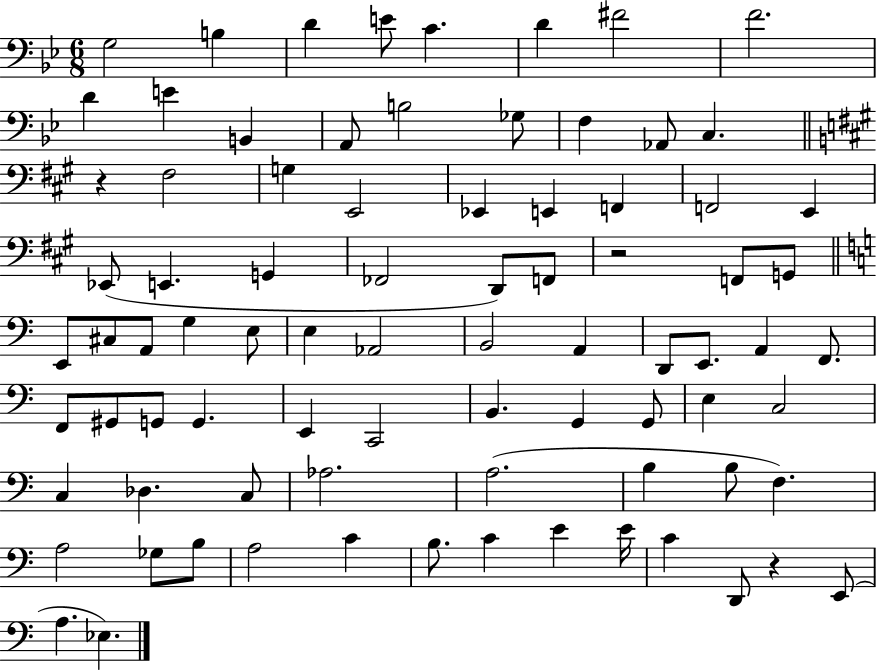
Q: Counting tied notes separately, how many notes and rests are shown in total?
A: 82